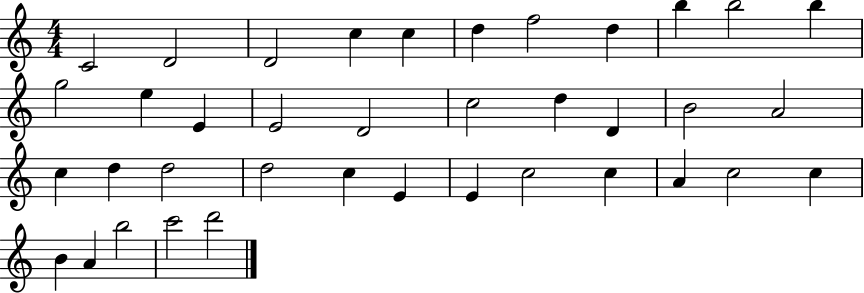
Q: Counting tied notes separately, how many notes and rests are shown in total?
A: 38